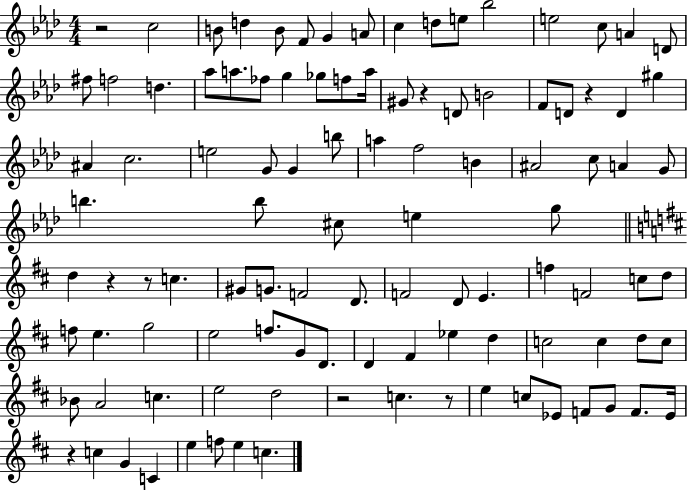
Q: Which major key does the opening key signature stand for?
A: Ab major